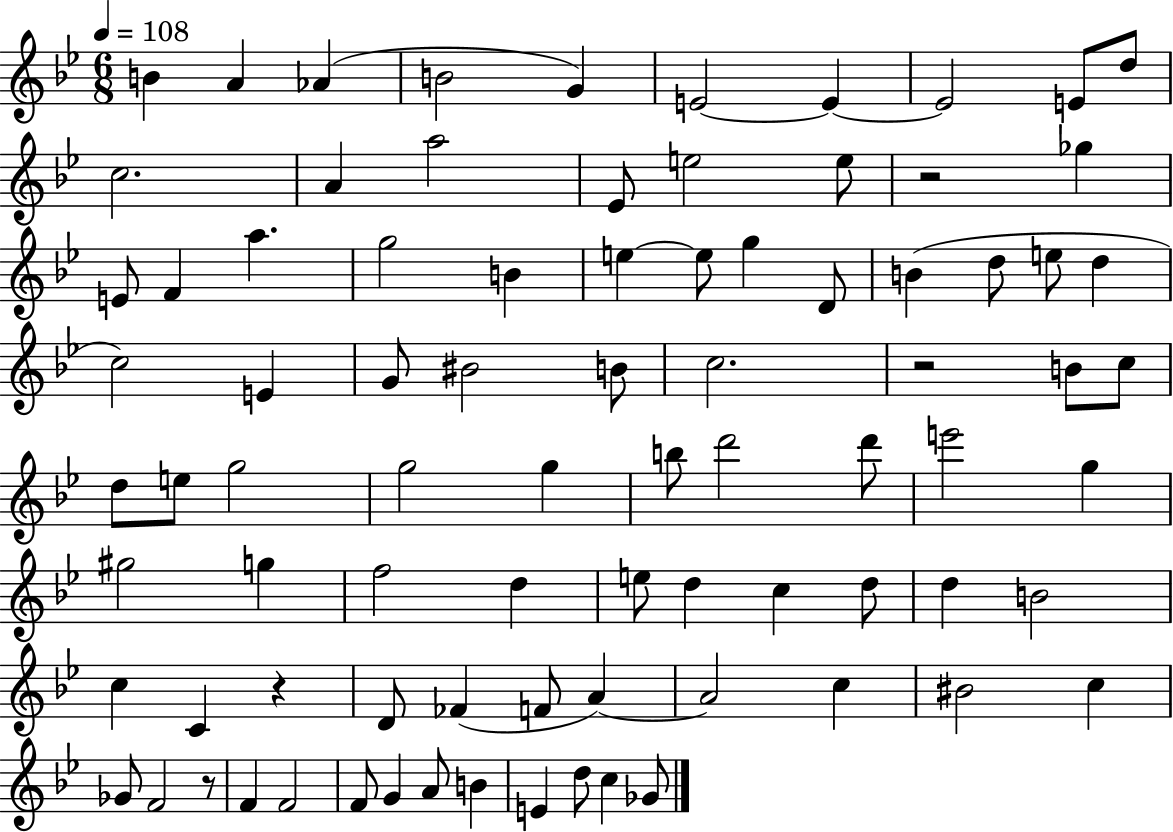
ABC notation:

X:1
T:
M:6/8
L:1/8
Q:1/4=108
K:Bb
=B2 A2 (_A2 | =B4 G2) | =E4- =E2- | =E4 =E d |
c6 | A2 a4 | E =e4 =e | z4 _g2 |
=E F2 a3 | g4 =B2 | =e2- =e g2 D | (=B2 d =e d2 |
c4) =E2 | G ^B4 =B | c6 | z4 =B c |
d =e g4 | g4 g2 | =b d'4 d' | =e'4 g2 |
^g4 =g2 | f4 d2 | =e d2 c2 d | d2 =B4 |
c2 C2 z2 | D (_F2 =F A2-) | A4 c2 | ^B4 c2 |
_G F4 z | F2 F4 | F G2 A =B2 | =E2 d c2 _G |]